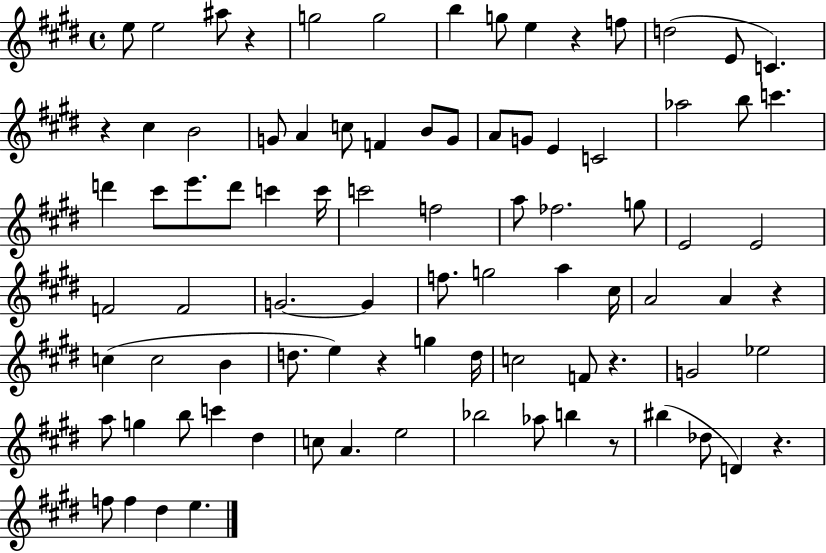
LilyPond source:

{
  \clef treble
  \time 4/4
  \defaultTimeSignature
  \key e \major
  e''8 e''2 ais''8 r4 | g''2 g''2 | b''4 g''8 e''4 r4 f''8 | d''2( e'8 c'4.) | \break r4 cis''4 b'2 | g'8 a'4 c''8 f'4 b'8 g'8 | a'8 g'8 e'4 c'2 | aes''2 b''8 c'''4. | \break d'''4 cis'''8 e'''8. d'''8 c'''4 c'''16 | c'''2 f''2 | a''8 fes''2. g''8 | e'2 e'2 | \break f'2 f'2 | g'2.~ g'4 | f''8. g''2 a''4 cis''16 | a'2 a'4 r4 | \break c''4( c''2 b'4 | d''8. e''4) r4 g''4 d''16 | c''2 f'8 r4. | g'2 ees''2 | \break a''8 g''4 b''8 c'''4 dis''4 | c''8 a'4. e''2 | bes''2 aes''8 b''4 r8 | bis''4( des''8 d'4) r4. | \break f''8 f''4 dis''4 e''4. | \bar "|."
}